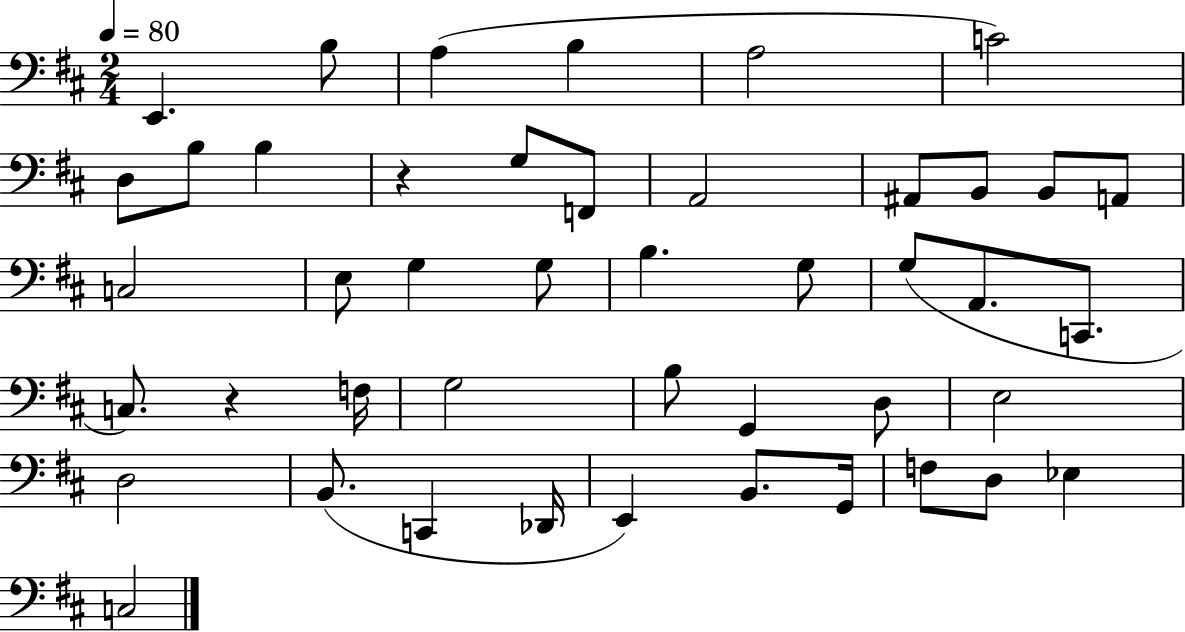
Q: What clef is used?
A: bass